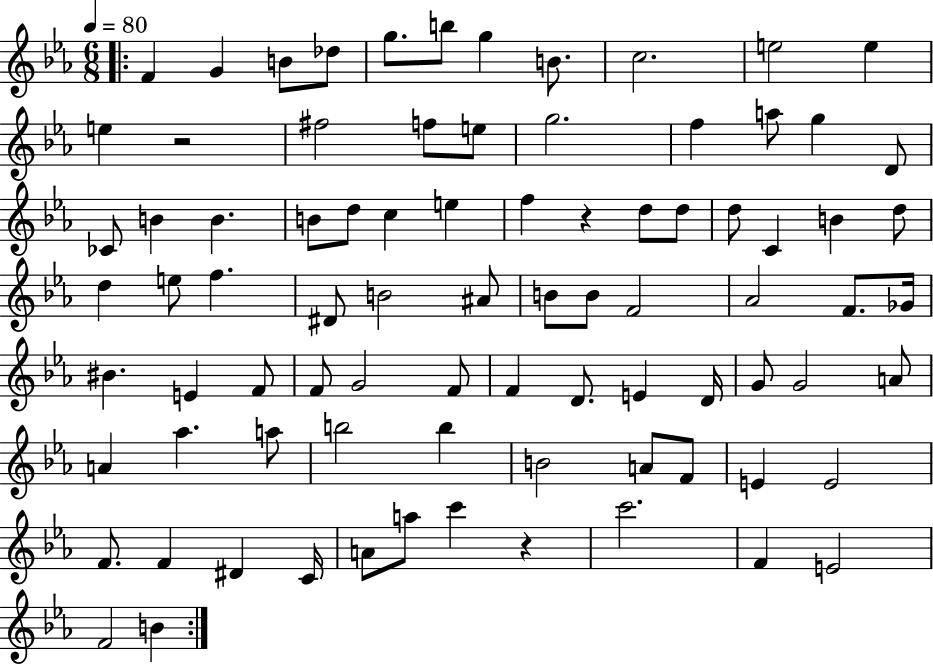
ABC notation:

X:1
T:
M:6/8
L:1/8
Q:1/4=80
K:Eb
|: F2 G2 =B _d | g3/2 =b g2 =B3/2 | c6 | =e4 =e2 |
=e2 z4 | ^f4 =f =e | g6 | f2 =a g2 D |
_C =B2 =B3 | =B d c2 =e2 | f2 z2 d d | d C2 =B2 d |
d2 =e f3 | ^D =B4 ^A | =B =B F4 | A4 F3/2 _G/2 |
^B3 =E2 F | F G4 F | F2 D3/2 =E2 D/2 | G G4 =A |
=A2 _a3 =a | =b4 =b2 | =B4 =A F | =E2 =E4 |
F3/2 F2 ^D2 C/2 | =A =a c'2 z2 | c'6 | F2 =E4 |
F4 =B2 :|